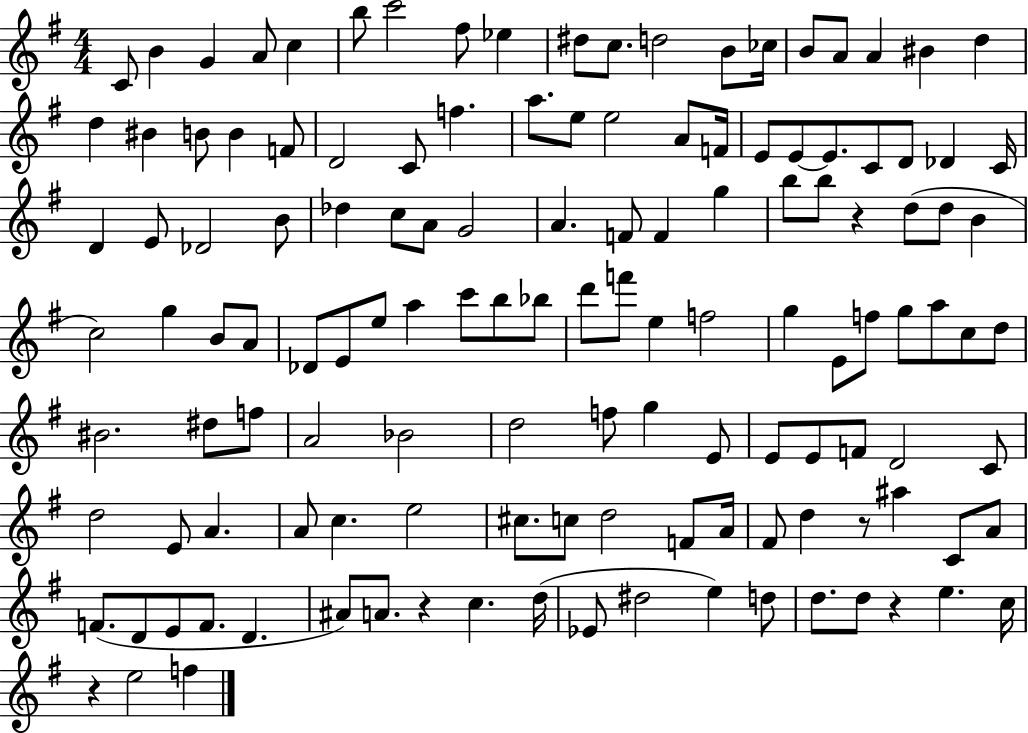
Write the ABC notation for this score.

X:1
T:
M:4/4
L:1/8
K:G
C B2 G2 A c2 | b c'4 f _e2 | ^d c3/2 =d4 B _c/2 | B A A2 ^B2 d2 |
d2 ^B2 =B =B2 =F | D4 C =f3 | a3/2 e e4 A =F/2 | E E- E3/2 C D _D2 C/2 |
D2 E _D4 B | _d2 c A G4 | A3 =F =F2 g2 | b b z2 (d d B2 |
c4) g2 B A | _D E e a2 c' b _b | d' =f' e2 =f4 | g2 E =f g a c d |
^B6 ^d =f | A4 _B4 | d4 =f g2 E | E E =F D4 C |
d4 E A3 | A c3 e4 | ^c3/2 =c d4 =F A/2 | F d2 z ^a2 C =A |
(=F3/2 D E =F3/2 D3 | ^A) =A3/2 z2 c3 (d/2 | _E ^d4 =e2) =d | d3/2 d z2 e3 c/2 |
z2 e4 =f2 |]